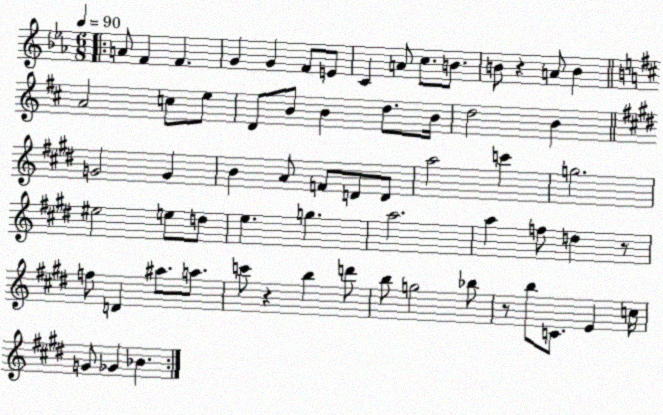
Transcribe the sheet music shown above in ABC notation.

X:1
T:
M:6/8
L:1/8
Q:1/4=90
K:Eb
|: =A F2 F3 | G2 G2 F =E | C2 =A c3/2 =B3/2 | =B z2 =A =B2 ||
K:D
A4 =c e | D B B2 d3/2 B/2 | d4 B2 ||
K:E
=G4 =G2 | B2 A =F =D =D | a4 =c'2 | =g6 |
^e4 =e =d | e3 =g3 | a6 | a2 =f =d2 z |
=f =D2 ^a3/2 =a3/2 | =c' z2 b2 =d' | b =g4 _b | z b =C3/2 E2 =c/2 |
=G _G2 _B3 :|